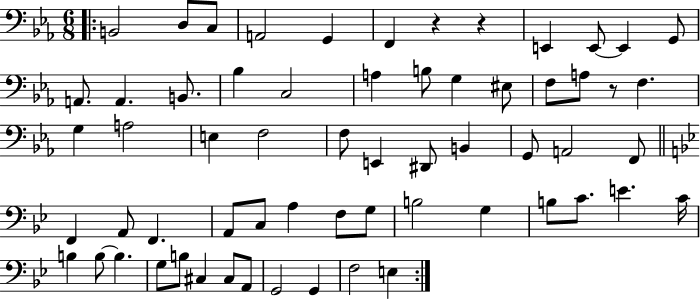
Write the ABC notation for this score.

X:1
T:
M:6/8
L:1/8
K:Eb clef=bass
|: =B,,4 D, C, | =A,,4 G,,2 | F,,2 z2 z2 | =E,,2 =E,,- =E,,2 G,, |
=A,,3/2 =A,,3 =B,,3/2 | B,2 C,4 | =A,2 =B, G,2 ^E, | F, =A, z F,3 |
G,2 =A,4 | =E,2 F,4 | F, =E,,2 ^D,, =B,,2 | G,, =A,,4 F,, ||
K:Gm clef=bass
F,,2 A,, F,,3 | A,, C, A,2 F, G, | =B,4 G,2 | =B, C3/2 =E3 C/2 |
=B,2 =B,- =B,3 | G, =B, ^C,2 ^C, A,, | G,,4 G,,2 | F,4 =E,2 :|